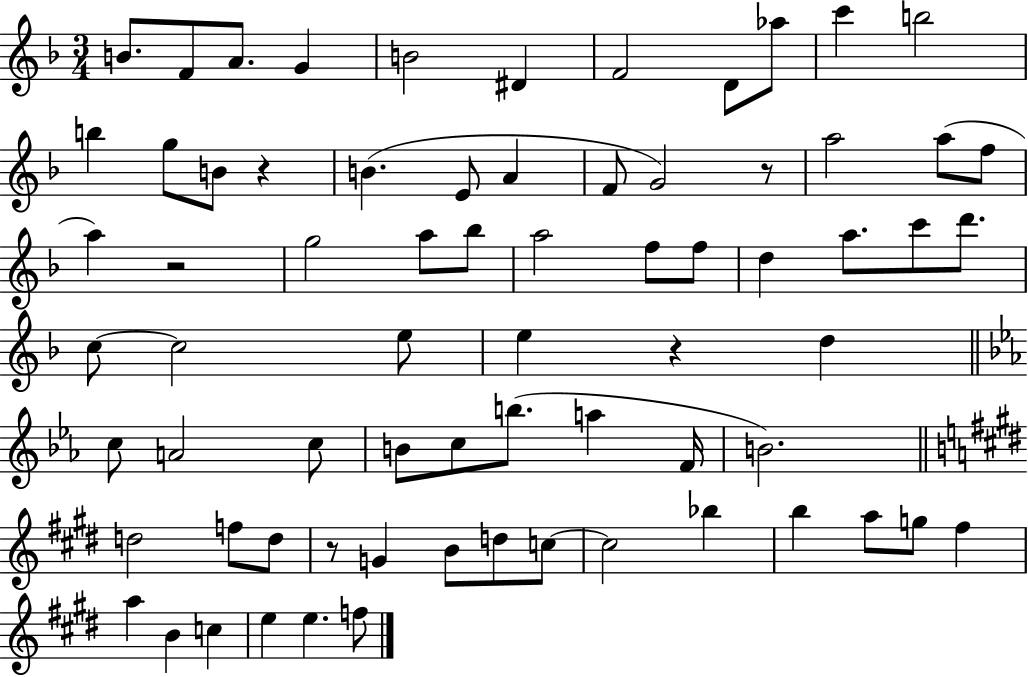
B4/e. F4/e A4/e. G4/q B4/h D#4/q F4/h D4/e Ab5/e C6/q B5/h B5/q G5/e B4/e R/q B4/q. E4/e A4/q F4/e G4/h R/e A5/h A5/e F5/e A5/q R/h G5/h A5/e Bb5/e A5/h F5/e F5/e D5/q A5/e. C6/e D6/e. C5/e C5/h E5/e E5/q R/q D5/q C5/e A4/h C5/e B4/e C5/e B5/e. A5/q F4/s B4/h. D5/h F5/e D5/e R/e G4/q B4/e D5/e C5/e C5/h Bb5/q B5/q A5/e G5/e F#5/q A5/q B4/q C5/q E5/q E5/q. F5/e